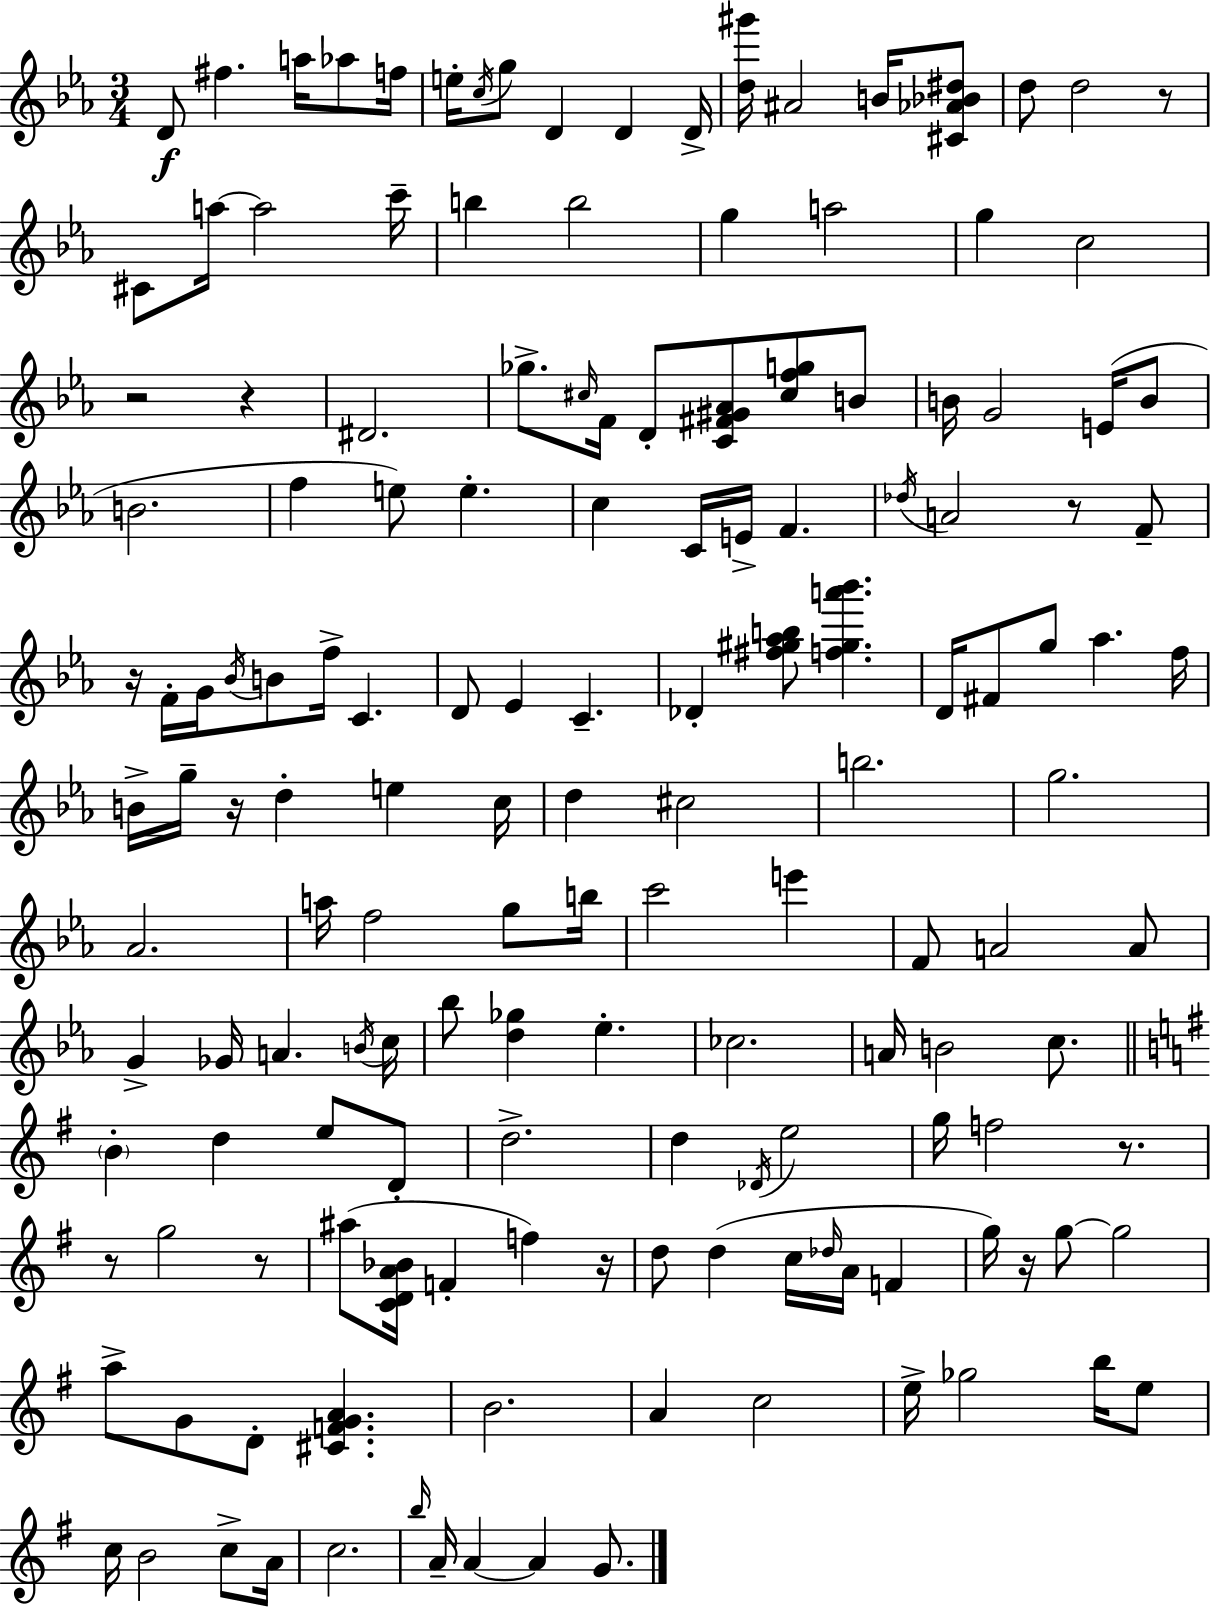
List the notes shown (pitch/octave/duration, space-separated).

D4/e F#5/q. A5/s Ab5/e F5/s E5/s {C5/s} G5/e D4/q D4/q D4/s [D5,G#6]/s A#4/h B4/s [C#4,Ab4,Bb4,D#5]/e D5/e D5/h R/e C#4/e A5/s A5/h C6/s B5/q B5/h G5/q A5/h G5/q C5/h R/h R/q D#4/h. Gb5/e. {C#5/s} F4/s D4/e [C4,F#4,G#4,Ab4]/e [C#5,F5,G5]/e B4/e B4/s G4/h E4/s B4/e B4/h. F5/q E5/e E5/q. C5/q C4/s E4/s F4/q. {Db5/s} A4/h R/e F4/e R/s F4/s G4/s {Bb4/s} B4/e F5/s C4/q. D4/e Eb4/q C4/q. Db4/q [F#5,G#5,Ab5,B5]/e [F5,G#5,A6,Bb6]/q. D4/s F#4/e G5/e Ab5/q. F5/s B4/s G5/s R/s D5/q E5/q C5/s D5/q C#5/h B5/h. G5/h. Ab4/h. A5/s F5/h G5/e B5/s C6/h E6/q F4/e A4/h A4/e G4/q Gb4/s A4/q. {B4/s} C5/s Bb5/e [D5,Gb5]/q Eb5/q. Cb5/h. A4/s B4/h C5/e. B4/q D5/q E5/e D4/e D5/h. D5/q {Db4/s} E5/h G5/s F5/h R/e. R/e G5/h R/e A#5/e [C4,D4,A4,Bb4]/s F4/q F5/q R/s D5/e D5/q C5/s {Db5/s} A4/s F4/q G5/s R/s G5/e G5/h A5/e G4/e D4/e [C#4,F4,G4,A4]/q. B4/h. A4/q C5/h E5/s Gb5/h B5/s E5/e C5/s B4/h C5/e A4/s C5/h. {B5/s} A4/s A4/q A4/q G4/e.